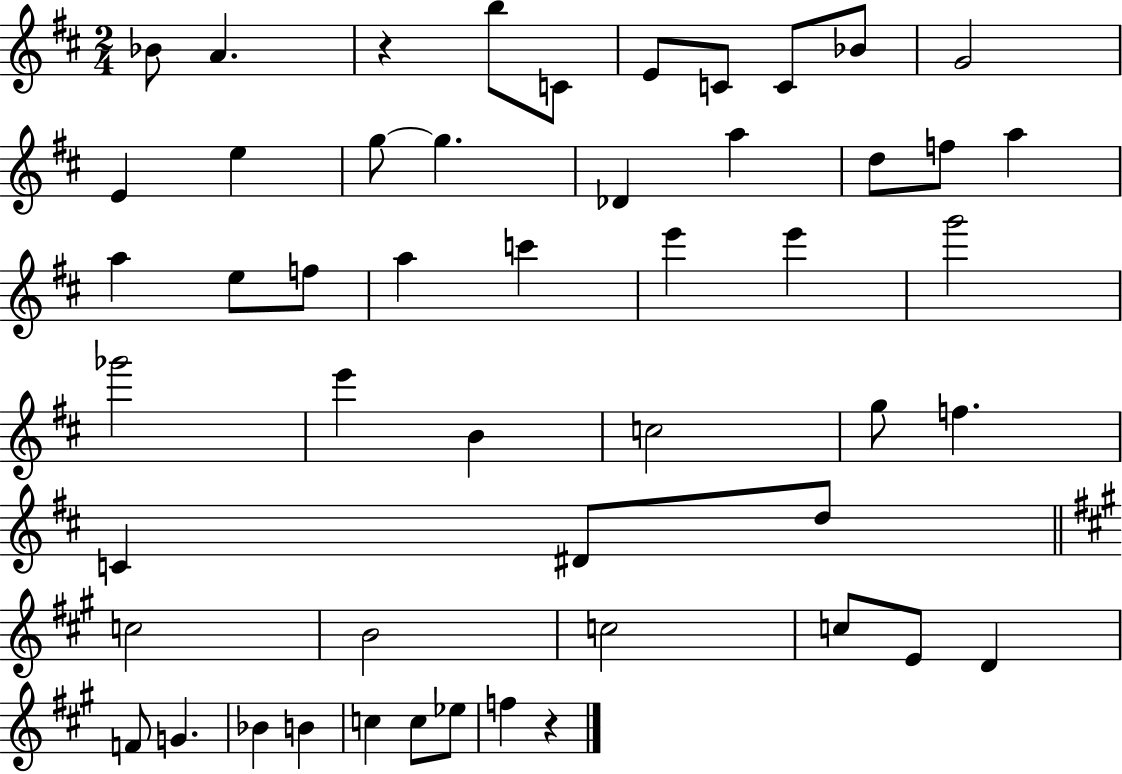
X:1
T:
M:2/4
L:1/8
K:D
_B A3 | z2 b =C | E =C =C _B | G4 |
E2 e2 | g- g3 | _D2 a2 | d =f a2 |
a2 e =f | a2 =c'2 | e'2 e'2 | g'4 |
_g'4 | e'2 B2 | =c4 | g =f3 |
=C2 ^D =d ||
K:A
=c4 | B4 | =c4 | =c E D2 |
=F =G3 | _B2 =B2 | =c2 =c _e | =f2 z2 |]